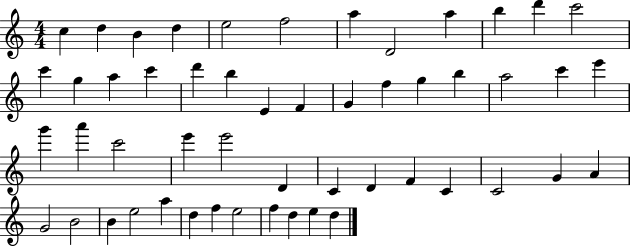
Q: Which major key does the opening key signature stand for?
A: C major